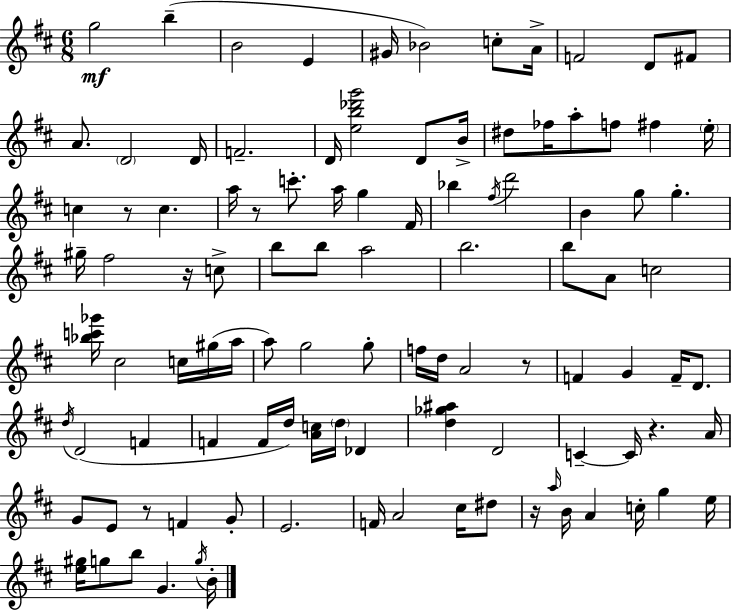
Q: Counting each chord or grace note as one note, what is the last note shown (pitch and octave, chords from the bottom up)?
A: B4